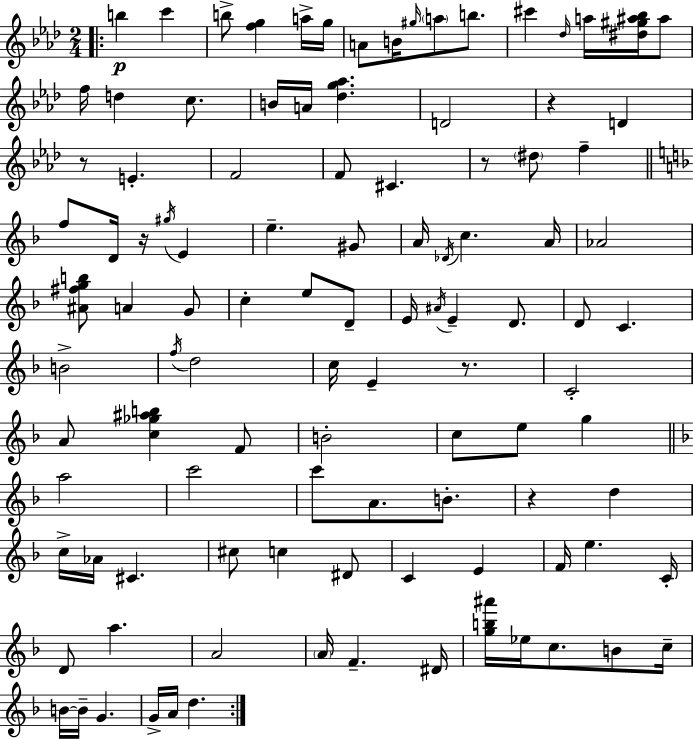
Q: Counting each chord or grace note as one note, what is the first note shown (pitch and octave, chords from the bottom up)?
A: B5